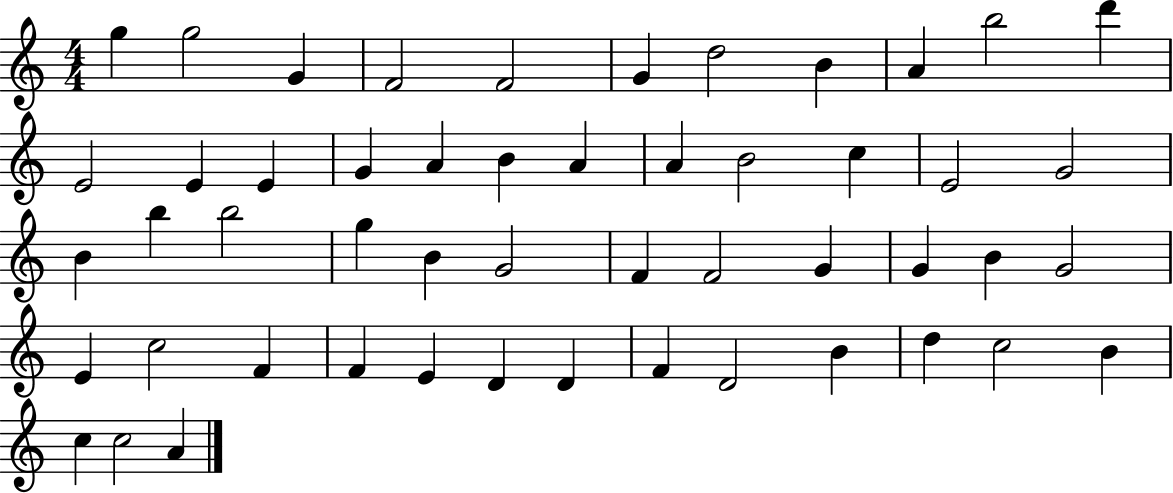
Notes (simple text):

G5/q G5/h G4/q F4/h F4/h G4/q D5/h B4/q A4/q B5/h D6/q E4/h E4/q E4/q G4/q A4/q B4/q A4/q A4/q B4/h C5/q E4/h G4/h B4/q B5/q B5/h G5/q B4/q G4/h F4/q F4/h G4/q G4/q B4/q G4/h E4/q C5/h F4/q F4/q E4/q D4/q D4/q F4/q D4/h B4/q D5/q C5/h B4/q C5/q C5/h A4/q